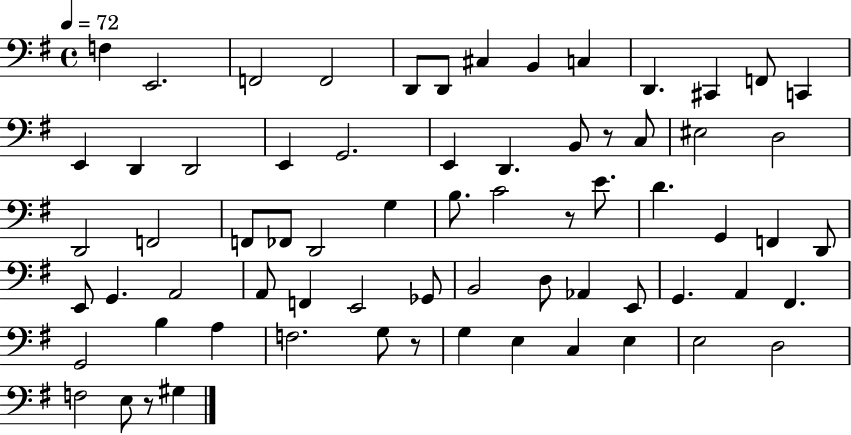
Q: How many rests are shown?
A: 4